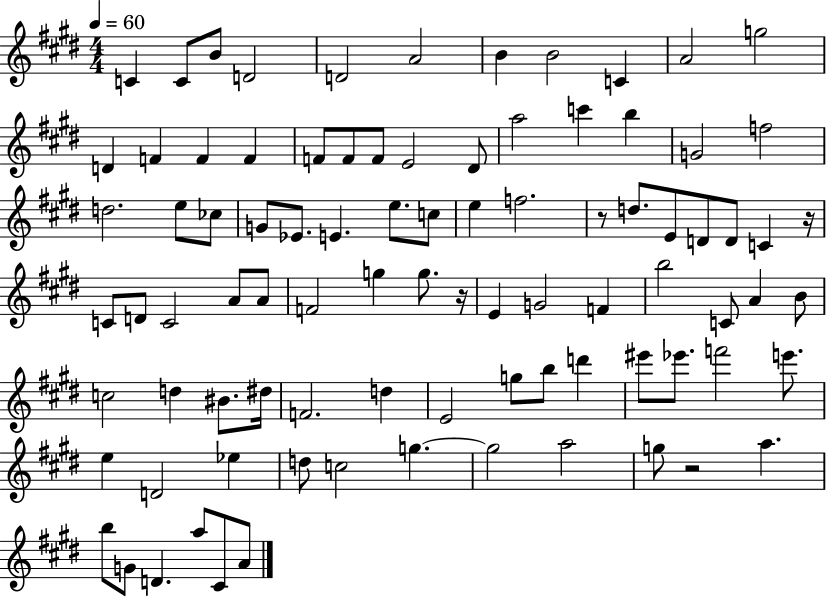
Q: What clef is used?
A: treble